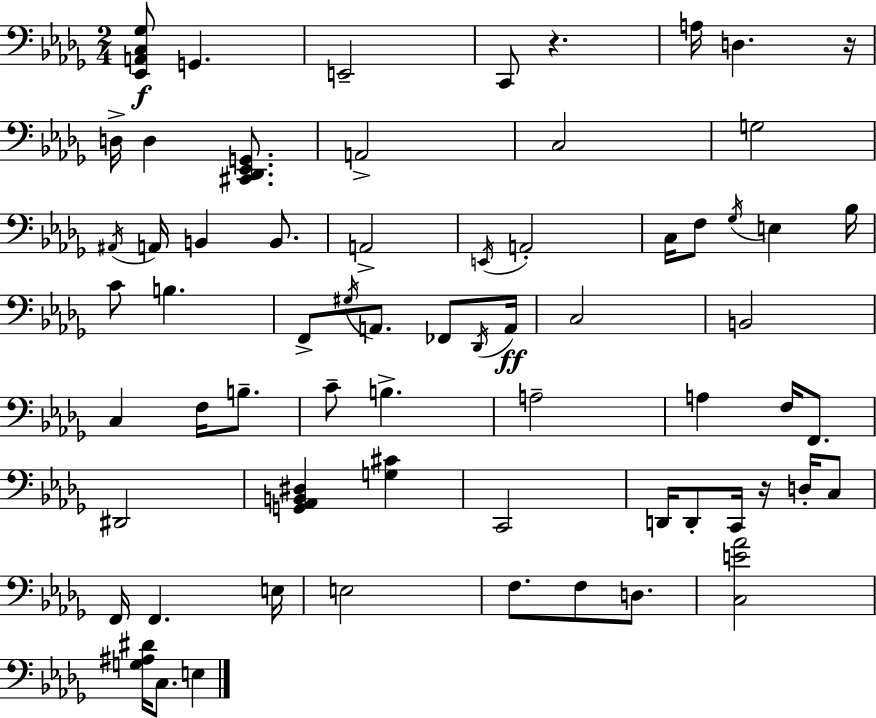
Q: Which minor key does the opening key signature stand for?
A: Bb minor